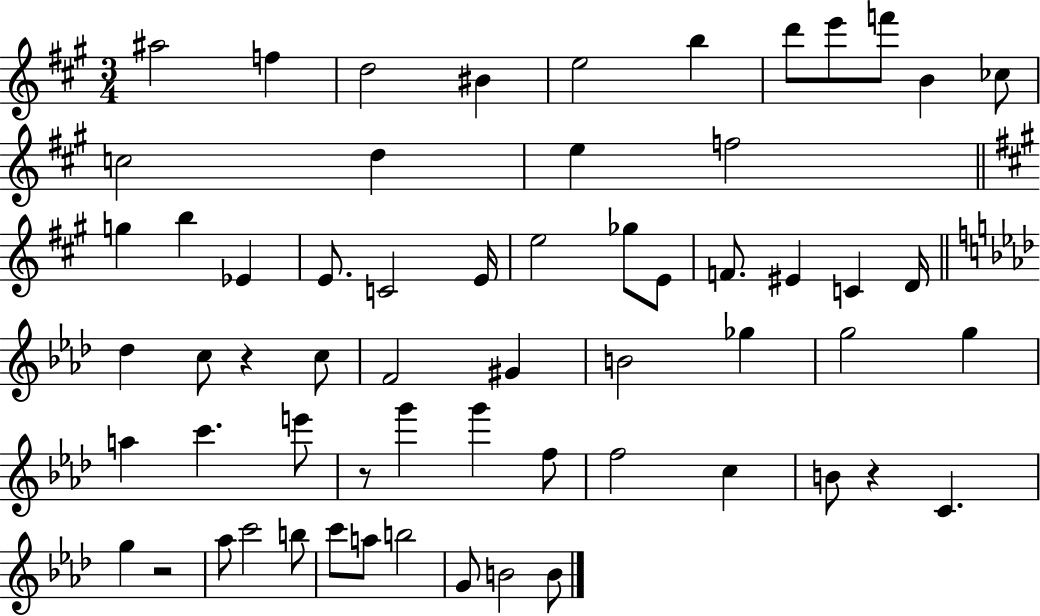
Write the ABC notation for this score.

X:1
T:
M:3/4
L:1/8
K:A
^a4 =f2 | d4 ^B2 | e4 b2 | d' e' =f' B2 _c |
=c4 d2 | e2 =f4 ||
K:A
=g2 b2 _E2 | E3/2 =C4 E/2 | e4 _g E | =F3/2 ^E2 =C2 D/2 ||
K:Ab
d2 c z2 c | F4 ^G2 | =B4 _g2 | g4 g2 |
=a2 c'3 =e' | z g'2 g'2 f | f4 c2 | =B z2 C3 |
g2 z4 | a c'4 =b | c' =a =b4 | G =B4 =B |]